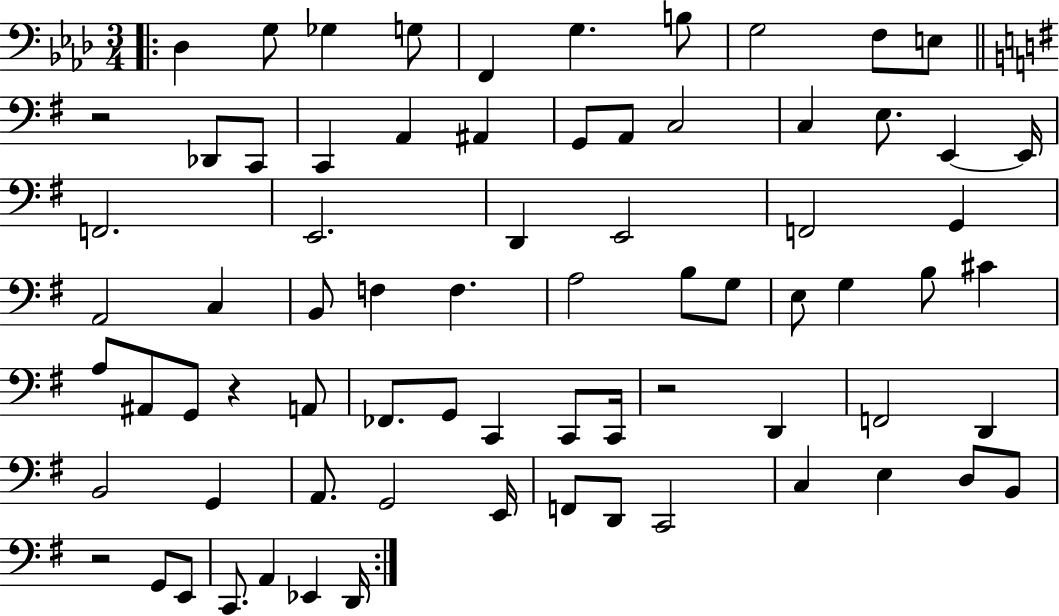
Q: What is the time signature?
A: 3/4